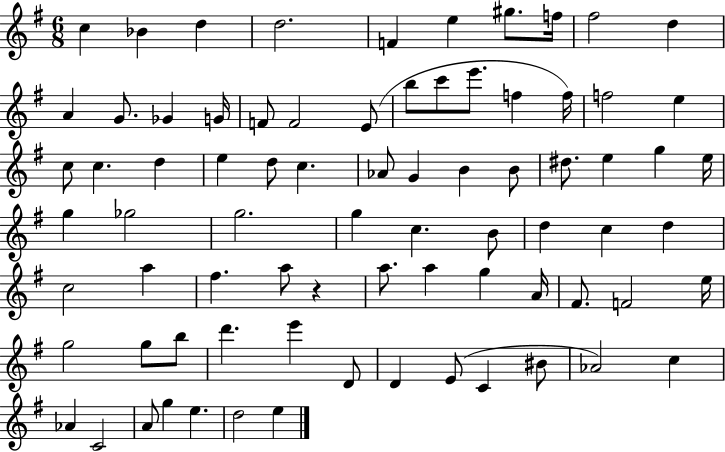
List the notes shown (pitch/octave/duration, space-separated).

C5/q Bb4/q D5/q D5/h. F4/q E5/q G#5/e. F5/s F#5/h D5/q A4/q G4/e. Gb4/q G4/s F4/e F4/h E4/e B5/e C6/e E6/e. F5/q F5/s F5/h E5/q C5/e C5/q. D5/q E5/q D5/e C5/q. Ab4/e G4/q B4/q B4/e D#5/e. E5/q G5/q E5/s G5/q Gb5/h G5/h. G5/q C5/q. B4/e D5/q C5/q D5/q C5/h A5/q F#5/q. A5/e R/q A5/e. A5/q G5/q A4/s F#4/e. F4/h E5/s G5/h G5/e B5/e D6/q. E6/q D4/e D4/q E4/e C4/q B#4/e Ab4/h C5/q Ab4/q C4/h A4/e G5/q E5/q. D5/h E5/q